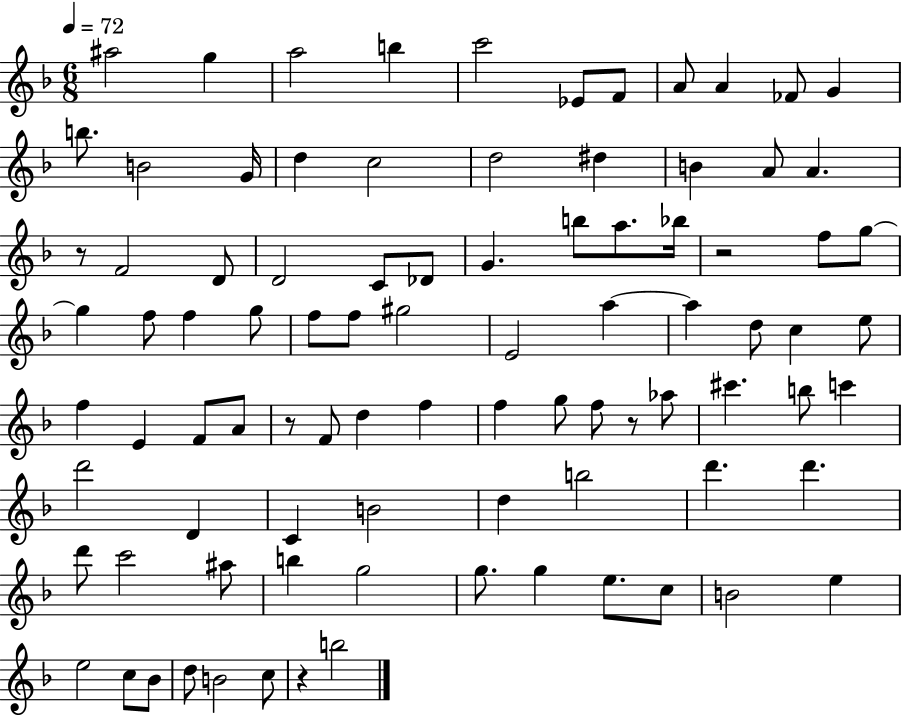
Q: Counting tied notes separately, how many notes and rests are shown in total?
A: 90